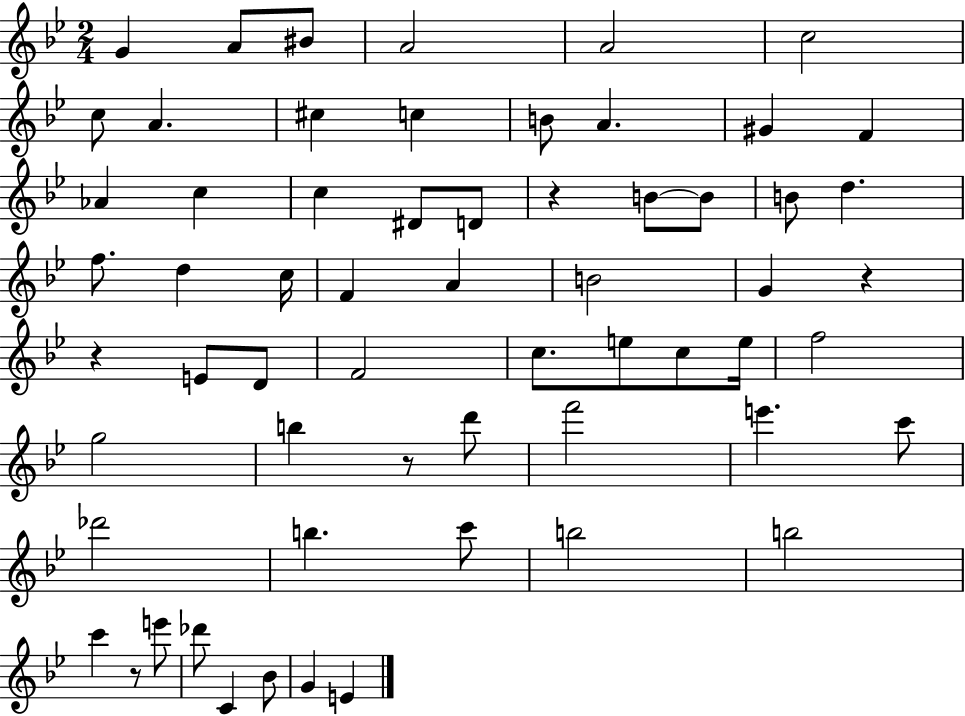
G4/q A4/e B#4/e A4/h A4/h C5/h C5/e A4/q. C#5/q C5/q B4/e A4/q. G#4/q F4/q Ab4/q C5/q C5/q D#4/e D4/e R/q B4/e B4/e B4/e D5/q. F5/e. D5/q C5/s F4/q A4/q B4/h G4/q R/q R/q E4/e D4/e F4/h C5/e. E5/e C5/e E5/s F5/h G5/h B5/q R/e D6/e F6/h E6/q. C6/e Db6/h B5/q. C6/e B5/h B5/h C6/q R/e E6/e Db6/e C4/q Bb4/e G4/q E4/q